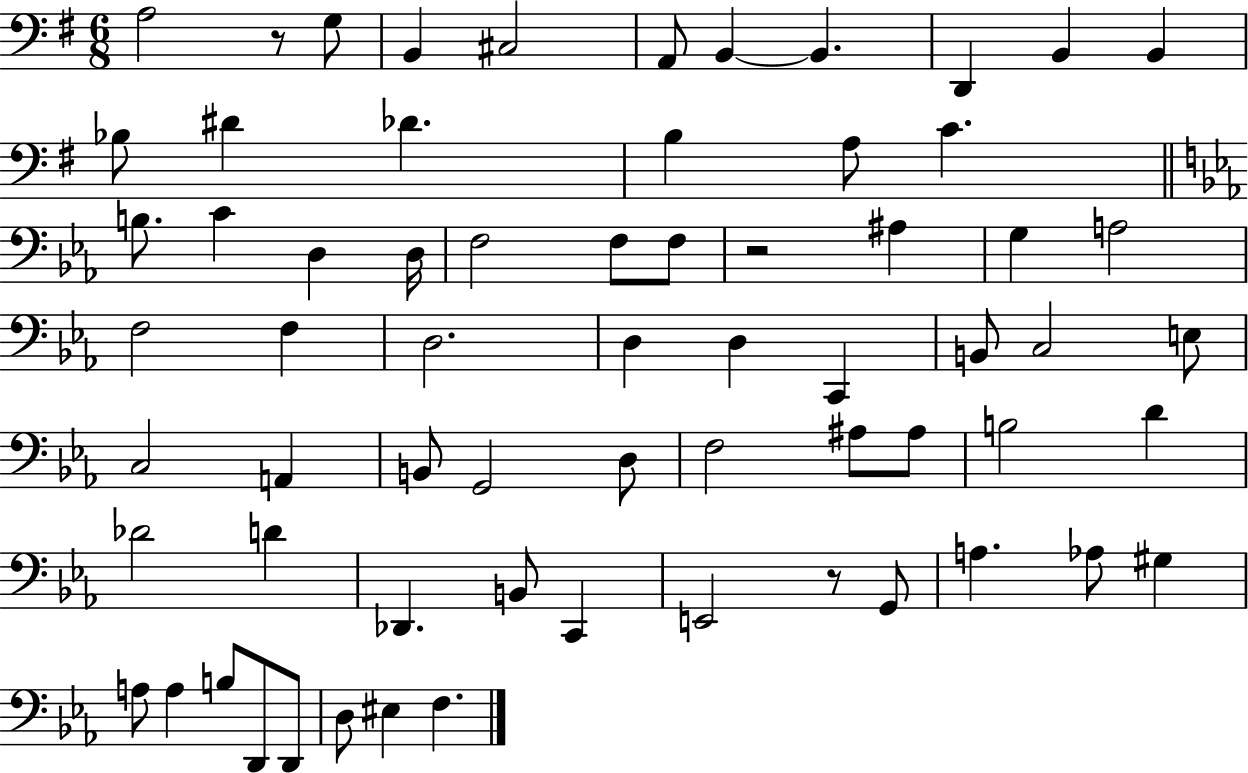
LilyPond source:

{
  \clef bass
  \numericTimeSignature
  \time 6/8
  \key g \major
  a2 r8 g8 | b,4 cis2 | a,8 b,4~ b,4. | d,4 b,4 b,4 | \break bes8 dis'4 des'4. | b4 a8 c'4. | \bar "||" \break \key c \minor b8. c'4 d4 d16 | f2 f8 f8 | r2 ais4 | g4 a2 | \break f2 f4 | d2. | d4 d4 c,4 | b,8 c2 e8 | \break c2 a,4 | b,8 g,2 d8 | f2 ais8 ais8 | b2 d'4 | \break des'2 d'4 | des,4. b,8 c,4 | e,2 r8 g,8 | a4. aes8 gis4 | \break a8 a4 b8 d,8 d,8 | d8 eis4 f4. | \bar "|."
}